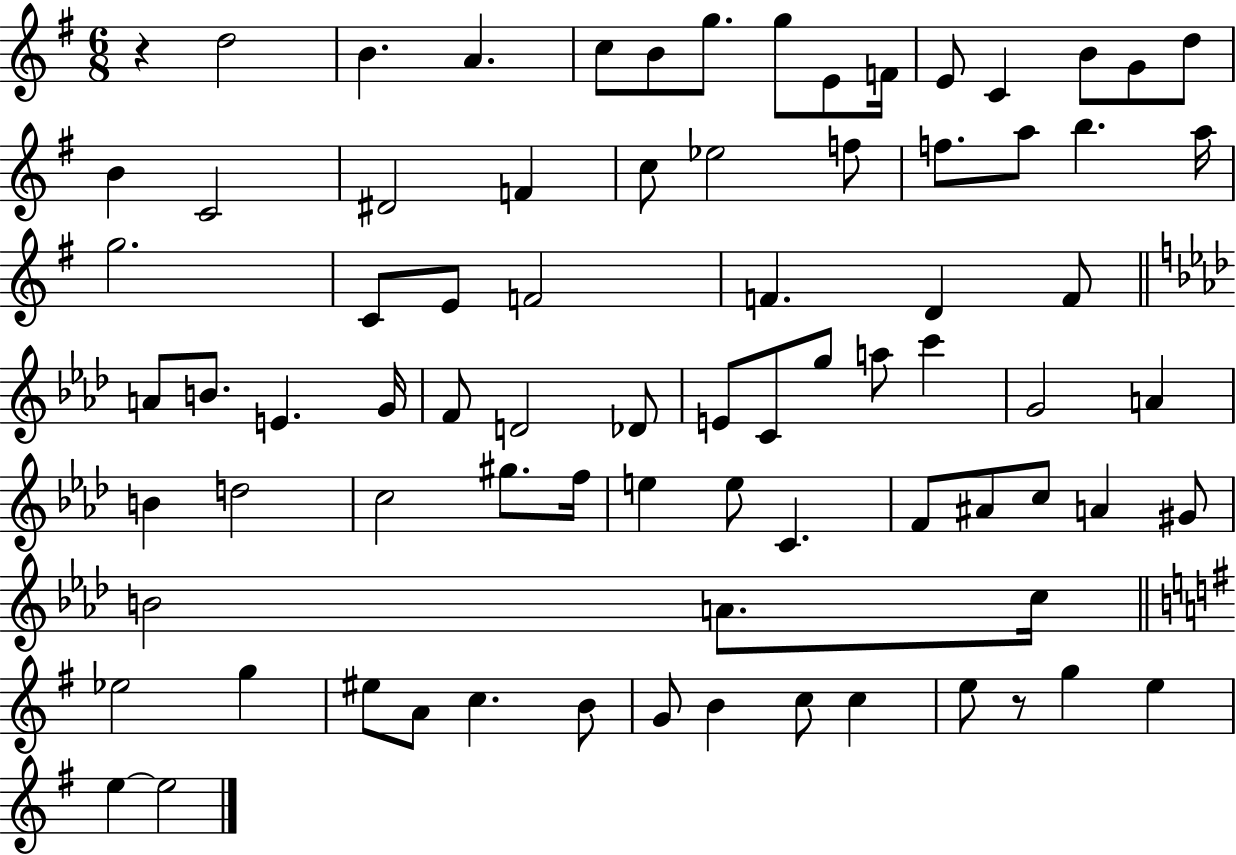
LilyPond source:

{
  \clef treble
  \numericTimeSignature
  \time 6/8
  \key g \major
  r4 d''2 | b'4. a'4. | c''8 b'8 g''8. g''8 e'8 f'16 | e'8 c'4 b'8 g'8 d''8 | \break b'4 c'2 | dis'2 f'4 | c''8 ees''2 f''8 | f''8. a''8 b''4. a''16 | \break g''2. | c'8 e'8 f'2 | f'4. d'4 f'8 | \bar "||" \break \key f \minor a'8 b'8. e'4. g'16 | f'8 d'2 des'8 | e'8 c'8 g''8 a''8 c'''4 | g'2 a'4 | \break b'4 d''2 | c''2 gis''8. f''16 | e''4 e''8 c'4. | f'8 ais'8 c''8 a'4 gis'8 | \break b'2 a'8. c''16 | \bar "||" \break \key g \major ees''2 g''4 | eis''8 a'8 c''4. b'8 | g'8 b'4 c''8 c''4 | e''8 r8 g''4 e''4 | \break e''4~ e''2 | \bar "|."
}